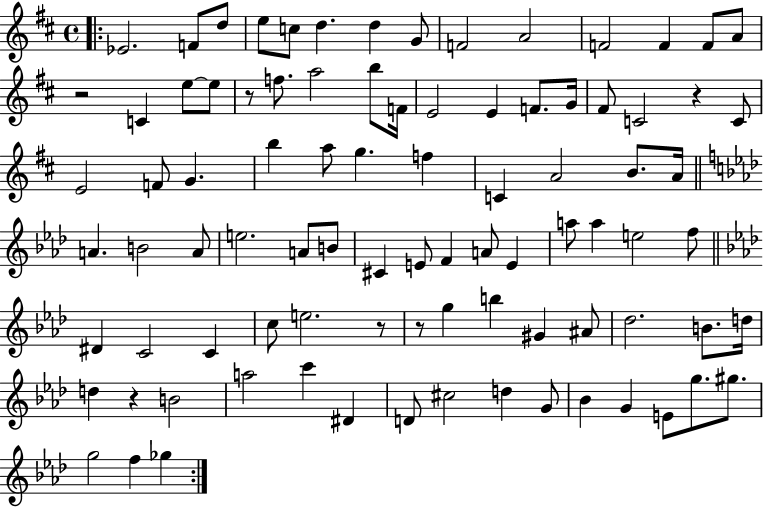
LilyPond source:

{
  \clef treble
  \time 4/4
  \defaultTimeSignature
  \key d \major
  \repeat volta 2 { \bar ".|:" ees'2. f'8 d''8 | e''8 c''8 d''4. d''4 g'8 | f'2 a'2 | f'2 f'4 f'8 a'8 | \break r2 c'4 e''8~ e''8 | r8 f''8. a''2 b''8 f'16 | e'2 e'4 f'8. g'16 | fis'8 c'2 r4 c'8 | \break e'2 f'8 g'4. | b''4 a''8 g''4. f''4 | c'4 a'2 b'8. a'16 | \bar "||" \break \key aes \major a'4. b'2 a'8 | e''2. a'8 b'8 | cis'4 e'8 f'4 a'8 e'4 | a''8 a''4 e''2 f''8 | \break \bar "||" \break \key aes \major dis'4 c'2 c'4 | c''8 e''2. r8 | r8 g''4 b''4 gis'4 ais'8 | des''2. b'8. d''16 | \break d''4 r4 b'2 | a''2 c'''4 dis'4 | d'8 cis''2 d''4 g'8 | bes'4 g'4 e'8 g''8. gis''8. | \break g''2 f''4 ges''4 | }
}